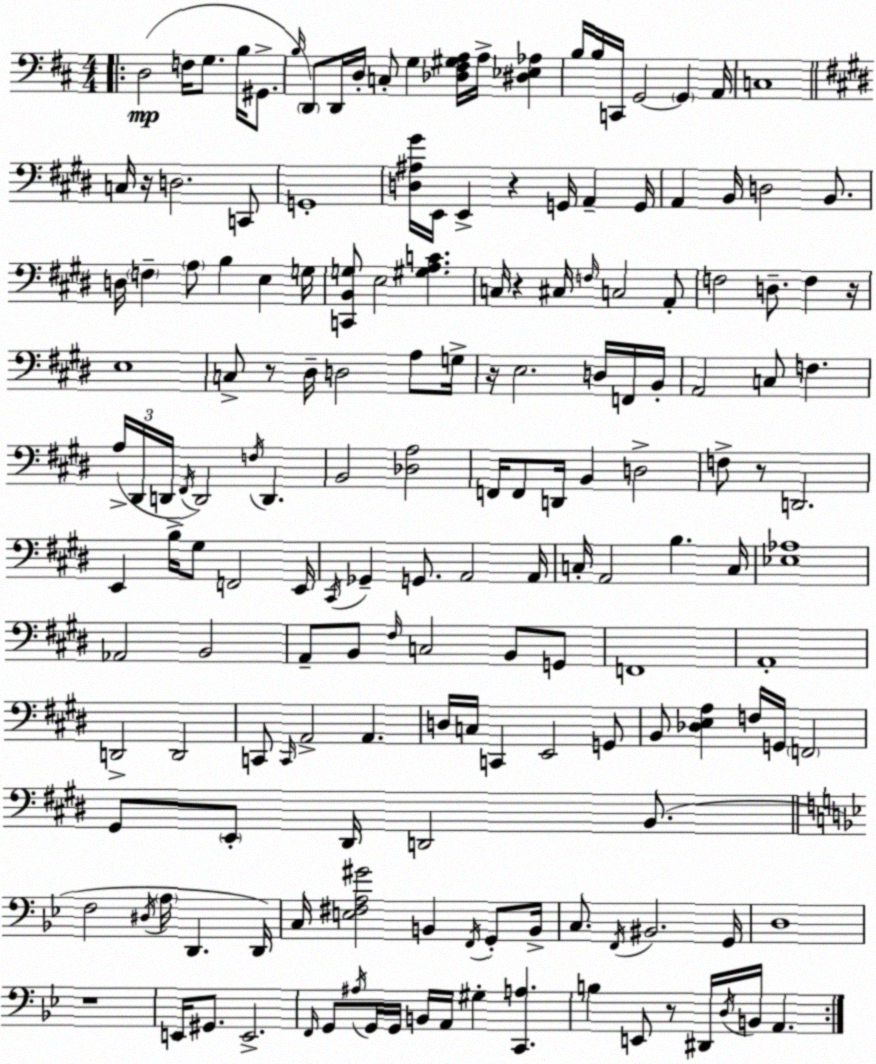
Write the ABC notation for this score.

X:1
T:
M:4/4
L:1/8
K:D clef=bass
|: (!mp!D,4 =F,/2 G,3/2 B,/2 !accent!^G,,3/2 | {B,/2} D,,) D,,/2 .D,/2 .=C, G,2 [_D,F,^G,A,]/2 !accent!A,/2 [^D,_E,_A,]2 | B,/2 B,/2 =C,,/2 G,,4- G,,2 A,,/2 | =C,8 ||
K:E clef=bass
=C,/2 z/2 =D,6 =C,, | .=G,,8 | [=D,^A,G]/2 E,,/2 !accent!E,,2 z2 =G,,/2 !tenuto!=A,,2 =G,,/2 | A,,2 B,,/2 =D,4 B,,3/2 |
=D,/2 !tenuto!=F,2 A, B,2 E,2 =G,/2 | [=C,,B,,=G,] E,4 [^G,A,=C]3 | =C,/2 z2 ^C,/2 {=F,/2} =C,4 .A,, | =F,4 !tenuto!=D,3/2 =F,2 z/2 |
E,8 | !accent!=C, z !tenuto!D,/2 =D,4 A, !accent!=G,/2 | z/2 E,6 =D,/2 =F,,/2 .B,,/2 | A,,4 =C, =F,3 |
(3(!accent!A,/2 D,,/2 =D,,/2 {/F,,/2} =D,,4) {/=F,/2} =D,,3 | B,,4 [_D,A,]4 | =F,,/2 =F,, =D,,/2 B,,2 !accent!=D,4 | !accent!=F, z =D,,6 |
E,,2 !accent!B,/2 G, =F,,4 E,,/2 | {/C,,/2} !tenuto!_G,,2 =G,,3/2 A,,4 A,,/2 | .=C,/2 A,,4 B,3 =C,/2 | [_E,_A,]8 |
_A,,4 B,,4 | !tenuto!A,, B,, {F,/2} =C,4 B,, =G,, | =F,,8 | .A,,8 |
!accent!=D,,4 =D,,4 | =C,, {=C,,/2} !accent!A,,4 A,,3 | =D,/2 =C,/2 =C,,2 E,,4 =G,, | B,, [_D,E,A,]2 =F,/2 =G,,/2 =F,,4 |
G,, .E,, D,,/2 =D,,4 (B,,3/2 ||
K:Bb clef=bass
F,4 {/^D,/2} A,/2 =D,,3 =D,,/2) | C,/2 [=E,^F,A,^G]4 =B,,2 {/=F,,/2} .=G,, !accent!=B,,/2 | C,3/2 {/F,,/2} ^B,,6 G,,/2 | D,8 |
z8 | =E,,/2 ^G,,3/2 !accent!=E,,6 | {F,,/2} G,, {/^A,/2} G,,/2 G,,/2 =B,,/2 =A,,/2 .^G,2 [C,,=A,]3 | =B,2 =E,, z ^D,,/2 {/=D,/2} =B,,/2 A,,3 :|